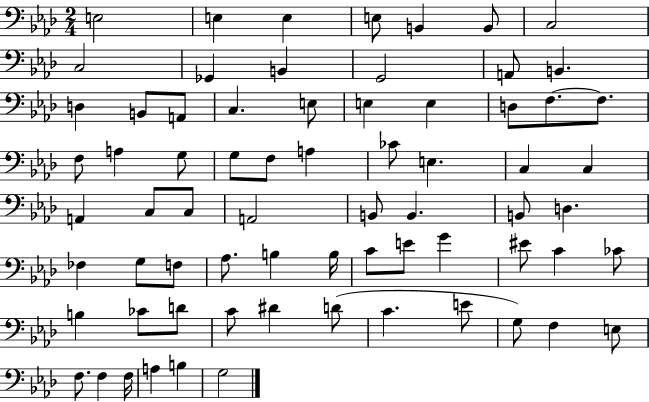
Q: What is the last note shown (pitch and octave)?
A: G3